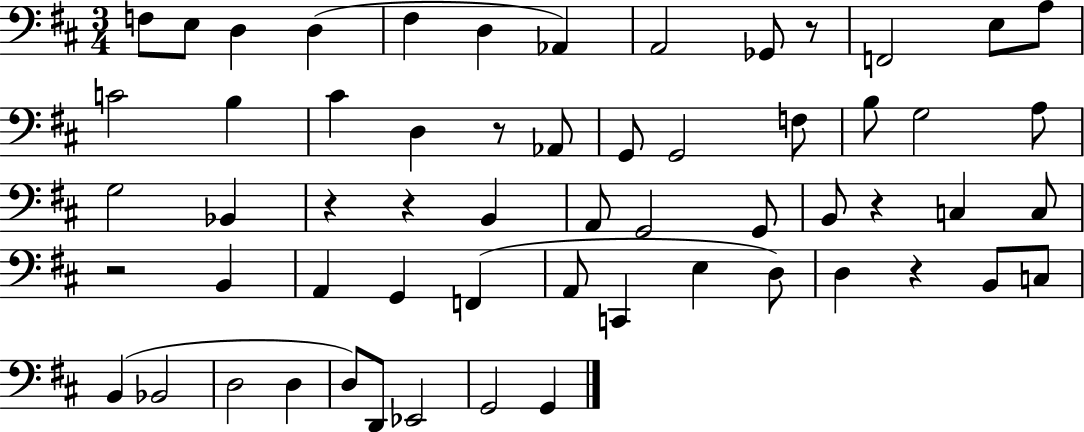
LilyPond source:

{
  \clef bass
  \numericTimeSignature
  \time 3/4
  \key d \major
  f8 e8 d4 d4( | fis4 d4 aes,4) | a,2 ges,8 r8 | f,2 e8 a8 | \break c'2 b4 | cis'4 d4 r8 aes,8 | g,8 g,2 f8 | b8 g2 a8 | \break g2 bes,4 | r4 r4 b,4 | a,8 g,2 g,8 | b,8 r4 c4 c8 | \break r2 b,4 | a,4 g,4 f,4( | a,8 c,4 e4 d8) | d4 r4 b,8 c8 | \break b,4( bes,2 | d2 d4 | d8) d,8 ees,2 | g,2 g,4 | \break \bar "|."
}